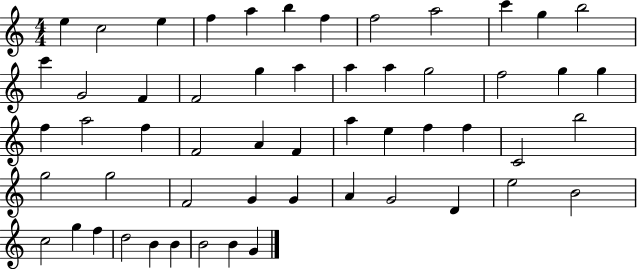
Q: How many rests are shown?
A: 0